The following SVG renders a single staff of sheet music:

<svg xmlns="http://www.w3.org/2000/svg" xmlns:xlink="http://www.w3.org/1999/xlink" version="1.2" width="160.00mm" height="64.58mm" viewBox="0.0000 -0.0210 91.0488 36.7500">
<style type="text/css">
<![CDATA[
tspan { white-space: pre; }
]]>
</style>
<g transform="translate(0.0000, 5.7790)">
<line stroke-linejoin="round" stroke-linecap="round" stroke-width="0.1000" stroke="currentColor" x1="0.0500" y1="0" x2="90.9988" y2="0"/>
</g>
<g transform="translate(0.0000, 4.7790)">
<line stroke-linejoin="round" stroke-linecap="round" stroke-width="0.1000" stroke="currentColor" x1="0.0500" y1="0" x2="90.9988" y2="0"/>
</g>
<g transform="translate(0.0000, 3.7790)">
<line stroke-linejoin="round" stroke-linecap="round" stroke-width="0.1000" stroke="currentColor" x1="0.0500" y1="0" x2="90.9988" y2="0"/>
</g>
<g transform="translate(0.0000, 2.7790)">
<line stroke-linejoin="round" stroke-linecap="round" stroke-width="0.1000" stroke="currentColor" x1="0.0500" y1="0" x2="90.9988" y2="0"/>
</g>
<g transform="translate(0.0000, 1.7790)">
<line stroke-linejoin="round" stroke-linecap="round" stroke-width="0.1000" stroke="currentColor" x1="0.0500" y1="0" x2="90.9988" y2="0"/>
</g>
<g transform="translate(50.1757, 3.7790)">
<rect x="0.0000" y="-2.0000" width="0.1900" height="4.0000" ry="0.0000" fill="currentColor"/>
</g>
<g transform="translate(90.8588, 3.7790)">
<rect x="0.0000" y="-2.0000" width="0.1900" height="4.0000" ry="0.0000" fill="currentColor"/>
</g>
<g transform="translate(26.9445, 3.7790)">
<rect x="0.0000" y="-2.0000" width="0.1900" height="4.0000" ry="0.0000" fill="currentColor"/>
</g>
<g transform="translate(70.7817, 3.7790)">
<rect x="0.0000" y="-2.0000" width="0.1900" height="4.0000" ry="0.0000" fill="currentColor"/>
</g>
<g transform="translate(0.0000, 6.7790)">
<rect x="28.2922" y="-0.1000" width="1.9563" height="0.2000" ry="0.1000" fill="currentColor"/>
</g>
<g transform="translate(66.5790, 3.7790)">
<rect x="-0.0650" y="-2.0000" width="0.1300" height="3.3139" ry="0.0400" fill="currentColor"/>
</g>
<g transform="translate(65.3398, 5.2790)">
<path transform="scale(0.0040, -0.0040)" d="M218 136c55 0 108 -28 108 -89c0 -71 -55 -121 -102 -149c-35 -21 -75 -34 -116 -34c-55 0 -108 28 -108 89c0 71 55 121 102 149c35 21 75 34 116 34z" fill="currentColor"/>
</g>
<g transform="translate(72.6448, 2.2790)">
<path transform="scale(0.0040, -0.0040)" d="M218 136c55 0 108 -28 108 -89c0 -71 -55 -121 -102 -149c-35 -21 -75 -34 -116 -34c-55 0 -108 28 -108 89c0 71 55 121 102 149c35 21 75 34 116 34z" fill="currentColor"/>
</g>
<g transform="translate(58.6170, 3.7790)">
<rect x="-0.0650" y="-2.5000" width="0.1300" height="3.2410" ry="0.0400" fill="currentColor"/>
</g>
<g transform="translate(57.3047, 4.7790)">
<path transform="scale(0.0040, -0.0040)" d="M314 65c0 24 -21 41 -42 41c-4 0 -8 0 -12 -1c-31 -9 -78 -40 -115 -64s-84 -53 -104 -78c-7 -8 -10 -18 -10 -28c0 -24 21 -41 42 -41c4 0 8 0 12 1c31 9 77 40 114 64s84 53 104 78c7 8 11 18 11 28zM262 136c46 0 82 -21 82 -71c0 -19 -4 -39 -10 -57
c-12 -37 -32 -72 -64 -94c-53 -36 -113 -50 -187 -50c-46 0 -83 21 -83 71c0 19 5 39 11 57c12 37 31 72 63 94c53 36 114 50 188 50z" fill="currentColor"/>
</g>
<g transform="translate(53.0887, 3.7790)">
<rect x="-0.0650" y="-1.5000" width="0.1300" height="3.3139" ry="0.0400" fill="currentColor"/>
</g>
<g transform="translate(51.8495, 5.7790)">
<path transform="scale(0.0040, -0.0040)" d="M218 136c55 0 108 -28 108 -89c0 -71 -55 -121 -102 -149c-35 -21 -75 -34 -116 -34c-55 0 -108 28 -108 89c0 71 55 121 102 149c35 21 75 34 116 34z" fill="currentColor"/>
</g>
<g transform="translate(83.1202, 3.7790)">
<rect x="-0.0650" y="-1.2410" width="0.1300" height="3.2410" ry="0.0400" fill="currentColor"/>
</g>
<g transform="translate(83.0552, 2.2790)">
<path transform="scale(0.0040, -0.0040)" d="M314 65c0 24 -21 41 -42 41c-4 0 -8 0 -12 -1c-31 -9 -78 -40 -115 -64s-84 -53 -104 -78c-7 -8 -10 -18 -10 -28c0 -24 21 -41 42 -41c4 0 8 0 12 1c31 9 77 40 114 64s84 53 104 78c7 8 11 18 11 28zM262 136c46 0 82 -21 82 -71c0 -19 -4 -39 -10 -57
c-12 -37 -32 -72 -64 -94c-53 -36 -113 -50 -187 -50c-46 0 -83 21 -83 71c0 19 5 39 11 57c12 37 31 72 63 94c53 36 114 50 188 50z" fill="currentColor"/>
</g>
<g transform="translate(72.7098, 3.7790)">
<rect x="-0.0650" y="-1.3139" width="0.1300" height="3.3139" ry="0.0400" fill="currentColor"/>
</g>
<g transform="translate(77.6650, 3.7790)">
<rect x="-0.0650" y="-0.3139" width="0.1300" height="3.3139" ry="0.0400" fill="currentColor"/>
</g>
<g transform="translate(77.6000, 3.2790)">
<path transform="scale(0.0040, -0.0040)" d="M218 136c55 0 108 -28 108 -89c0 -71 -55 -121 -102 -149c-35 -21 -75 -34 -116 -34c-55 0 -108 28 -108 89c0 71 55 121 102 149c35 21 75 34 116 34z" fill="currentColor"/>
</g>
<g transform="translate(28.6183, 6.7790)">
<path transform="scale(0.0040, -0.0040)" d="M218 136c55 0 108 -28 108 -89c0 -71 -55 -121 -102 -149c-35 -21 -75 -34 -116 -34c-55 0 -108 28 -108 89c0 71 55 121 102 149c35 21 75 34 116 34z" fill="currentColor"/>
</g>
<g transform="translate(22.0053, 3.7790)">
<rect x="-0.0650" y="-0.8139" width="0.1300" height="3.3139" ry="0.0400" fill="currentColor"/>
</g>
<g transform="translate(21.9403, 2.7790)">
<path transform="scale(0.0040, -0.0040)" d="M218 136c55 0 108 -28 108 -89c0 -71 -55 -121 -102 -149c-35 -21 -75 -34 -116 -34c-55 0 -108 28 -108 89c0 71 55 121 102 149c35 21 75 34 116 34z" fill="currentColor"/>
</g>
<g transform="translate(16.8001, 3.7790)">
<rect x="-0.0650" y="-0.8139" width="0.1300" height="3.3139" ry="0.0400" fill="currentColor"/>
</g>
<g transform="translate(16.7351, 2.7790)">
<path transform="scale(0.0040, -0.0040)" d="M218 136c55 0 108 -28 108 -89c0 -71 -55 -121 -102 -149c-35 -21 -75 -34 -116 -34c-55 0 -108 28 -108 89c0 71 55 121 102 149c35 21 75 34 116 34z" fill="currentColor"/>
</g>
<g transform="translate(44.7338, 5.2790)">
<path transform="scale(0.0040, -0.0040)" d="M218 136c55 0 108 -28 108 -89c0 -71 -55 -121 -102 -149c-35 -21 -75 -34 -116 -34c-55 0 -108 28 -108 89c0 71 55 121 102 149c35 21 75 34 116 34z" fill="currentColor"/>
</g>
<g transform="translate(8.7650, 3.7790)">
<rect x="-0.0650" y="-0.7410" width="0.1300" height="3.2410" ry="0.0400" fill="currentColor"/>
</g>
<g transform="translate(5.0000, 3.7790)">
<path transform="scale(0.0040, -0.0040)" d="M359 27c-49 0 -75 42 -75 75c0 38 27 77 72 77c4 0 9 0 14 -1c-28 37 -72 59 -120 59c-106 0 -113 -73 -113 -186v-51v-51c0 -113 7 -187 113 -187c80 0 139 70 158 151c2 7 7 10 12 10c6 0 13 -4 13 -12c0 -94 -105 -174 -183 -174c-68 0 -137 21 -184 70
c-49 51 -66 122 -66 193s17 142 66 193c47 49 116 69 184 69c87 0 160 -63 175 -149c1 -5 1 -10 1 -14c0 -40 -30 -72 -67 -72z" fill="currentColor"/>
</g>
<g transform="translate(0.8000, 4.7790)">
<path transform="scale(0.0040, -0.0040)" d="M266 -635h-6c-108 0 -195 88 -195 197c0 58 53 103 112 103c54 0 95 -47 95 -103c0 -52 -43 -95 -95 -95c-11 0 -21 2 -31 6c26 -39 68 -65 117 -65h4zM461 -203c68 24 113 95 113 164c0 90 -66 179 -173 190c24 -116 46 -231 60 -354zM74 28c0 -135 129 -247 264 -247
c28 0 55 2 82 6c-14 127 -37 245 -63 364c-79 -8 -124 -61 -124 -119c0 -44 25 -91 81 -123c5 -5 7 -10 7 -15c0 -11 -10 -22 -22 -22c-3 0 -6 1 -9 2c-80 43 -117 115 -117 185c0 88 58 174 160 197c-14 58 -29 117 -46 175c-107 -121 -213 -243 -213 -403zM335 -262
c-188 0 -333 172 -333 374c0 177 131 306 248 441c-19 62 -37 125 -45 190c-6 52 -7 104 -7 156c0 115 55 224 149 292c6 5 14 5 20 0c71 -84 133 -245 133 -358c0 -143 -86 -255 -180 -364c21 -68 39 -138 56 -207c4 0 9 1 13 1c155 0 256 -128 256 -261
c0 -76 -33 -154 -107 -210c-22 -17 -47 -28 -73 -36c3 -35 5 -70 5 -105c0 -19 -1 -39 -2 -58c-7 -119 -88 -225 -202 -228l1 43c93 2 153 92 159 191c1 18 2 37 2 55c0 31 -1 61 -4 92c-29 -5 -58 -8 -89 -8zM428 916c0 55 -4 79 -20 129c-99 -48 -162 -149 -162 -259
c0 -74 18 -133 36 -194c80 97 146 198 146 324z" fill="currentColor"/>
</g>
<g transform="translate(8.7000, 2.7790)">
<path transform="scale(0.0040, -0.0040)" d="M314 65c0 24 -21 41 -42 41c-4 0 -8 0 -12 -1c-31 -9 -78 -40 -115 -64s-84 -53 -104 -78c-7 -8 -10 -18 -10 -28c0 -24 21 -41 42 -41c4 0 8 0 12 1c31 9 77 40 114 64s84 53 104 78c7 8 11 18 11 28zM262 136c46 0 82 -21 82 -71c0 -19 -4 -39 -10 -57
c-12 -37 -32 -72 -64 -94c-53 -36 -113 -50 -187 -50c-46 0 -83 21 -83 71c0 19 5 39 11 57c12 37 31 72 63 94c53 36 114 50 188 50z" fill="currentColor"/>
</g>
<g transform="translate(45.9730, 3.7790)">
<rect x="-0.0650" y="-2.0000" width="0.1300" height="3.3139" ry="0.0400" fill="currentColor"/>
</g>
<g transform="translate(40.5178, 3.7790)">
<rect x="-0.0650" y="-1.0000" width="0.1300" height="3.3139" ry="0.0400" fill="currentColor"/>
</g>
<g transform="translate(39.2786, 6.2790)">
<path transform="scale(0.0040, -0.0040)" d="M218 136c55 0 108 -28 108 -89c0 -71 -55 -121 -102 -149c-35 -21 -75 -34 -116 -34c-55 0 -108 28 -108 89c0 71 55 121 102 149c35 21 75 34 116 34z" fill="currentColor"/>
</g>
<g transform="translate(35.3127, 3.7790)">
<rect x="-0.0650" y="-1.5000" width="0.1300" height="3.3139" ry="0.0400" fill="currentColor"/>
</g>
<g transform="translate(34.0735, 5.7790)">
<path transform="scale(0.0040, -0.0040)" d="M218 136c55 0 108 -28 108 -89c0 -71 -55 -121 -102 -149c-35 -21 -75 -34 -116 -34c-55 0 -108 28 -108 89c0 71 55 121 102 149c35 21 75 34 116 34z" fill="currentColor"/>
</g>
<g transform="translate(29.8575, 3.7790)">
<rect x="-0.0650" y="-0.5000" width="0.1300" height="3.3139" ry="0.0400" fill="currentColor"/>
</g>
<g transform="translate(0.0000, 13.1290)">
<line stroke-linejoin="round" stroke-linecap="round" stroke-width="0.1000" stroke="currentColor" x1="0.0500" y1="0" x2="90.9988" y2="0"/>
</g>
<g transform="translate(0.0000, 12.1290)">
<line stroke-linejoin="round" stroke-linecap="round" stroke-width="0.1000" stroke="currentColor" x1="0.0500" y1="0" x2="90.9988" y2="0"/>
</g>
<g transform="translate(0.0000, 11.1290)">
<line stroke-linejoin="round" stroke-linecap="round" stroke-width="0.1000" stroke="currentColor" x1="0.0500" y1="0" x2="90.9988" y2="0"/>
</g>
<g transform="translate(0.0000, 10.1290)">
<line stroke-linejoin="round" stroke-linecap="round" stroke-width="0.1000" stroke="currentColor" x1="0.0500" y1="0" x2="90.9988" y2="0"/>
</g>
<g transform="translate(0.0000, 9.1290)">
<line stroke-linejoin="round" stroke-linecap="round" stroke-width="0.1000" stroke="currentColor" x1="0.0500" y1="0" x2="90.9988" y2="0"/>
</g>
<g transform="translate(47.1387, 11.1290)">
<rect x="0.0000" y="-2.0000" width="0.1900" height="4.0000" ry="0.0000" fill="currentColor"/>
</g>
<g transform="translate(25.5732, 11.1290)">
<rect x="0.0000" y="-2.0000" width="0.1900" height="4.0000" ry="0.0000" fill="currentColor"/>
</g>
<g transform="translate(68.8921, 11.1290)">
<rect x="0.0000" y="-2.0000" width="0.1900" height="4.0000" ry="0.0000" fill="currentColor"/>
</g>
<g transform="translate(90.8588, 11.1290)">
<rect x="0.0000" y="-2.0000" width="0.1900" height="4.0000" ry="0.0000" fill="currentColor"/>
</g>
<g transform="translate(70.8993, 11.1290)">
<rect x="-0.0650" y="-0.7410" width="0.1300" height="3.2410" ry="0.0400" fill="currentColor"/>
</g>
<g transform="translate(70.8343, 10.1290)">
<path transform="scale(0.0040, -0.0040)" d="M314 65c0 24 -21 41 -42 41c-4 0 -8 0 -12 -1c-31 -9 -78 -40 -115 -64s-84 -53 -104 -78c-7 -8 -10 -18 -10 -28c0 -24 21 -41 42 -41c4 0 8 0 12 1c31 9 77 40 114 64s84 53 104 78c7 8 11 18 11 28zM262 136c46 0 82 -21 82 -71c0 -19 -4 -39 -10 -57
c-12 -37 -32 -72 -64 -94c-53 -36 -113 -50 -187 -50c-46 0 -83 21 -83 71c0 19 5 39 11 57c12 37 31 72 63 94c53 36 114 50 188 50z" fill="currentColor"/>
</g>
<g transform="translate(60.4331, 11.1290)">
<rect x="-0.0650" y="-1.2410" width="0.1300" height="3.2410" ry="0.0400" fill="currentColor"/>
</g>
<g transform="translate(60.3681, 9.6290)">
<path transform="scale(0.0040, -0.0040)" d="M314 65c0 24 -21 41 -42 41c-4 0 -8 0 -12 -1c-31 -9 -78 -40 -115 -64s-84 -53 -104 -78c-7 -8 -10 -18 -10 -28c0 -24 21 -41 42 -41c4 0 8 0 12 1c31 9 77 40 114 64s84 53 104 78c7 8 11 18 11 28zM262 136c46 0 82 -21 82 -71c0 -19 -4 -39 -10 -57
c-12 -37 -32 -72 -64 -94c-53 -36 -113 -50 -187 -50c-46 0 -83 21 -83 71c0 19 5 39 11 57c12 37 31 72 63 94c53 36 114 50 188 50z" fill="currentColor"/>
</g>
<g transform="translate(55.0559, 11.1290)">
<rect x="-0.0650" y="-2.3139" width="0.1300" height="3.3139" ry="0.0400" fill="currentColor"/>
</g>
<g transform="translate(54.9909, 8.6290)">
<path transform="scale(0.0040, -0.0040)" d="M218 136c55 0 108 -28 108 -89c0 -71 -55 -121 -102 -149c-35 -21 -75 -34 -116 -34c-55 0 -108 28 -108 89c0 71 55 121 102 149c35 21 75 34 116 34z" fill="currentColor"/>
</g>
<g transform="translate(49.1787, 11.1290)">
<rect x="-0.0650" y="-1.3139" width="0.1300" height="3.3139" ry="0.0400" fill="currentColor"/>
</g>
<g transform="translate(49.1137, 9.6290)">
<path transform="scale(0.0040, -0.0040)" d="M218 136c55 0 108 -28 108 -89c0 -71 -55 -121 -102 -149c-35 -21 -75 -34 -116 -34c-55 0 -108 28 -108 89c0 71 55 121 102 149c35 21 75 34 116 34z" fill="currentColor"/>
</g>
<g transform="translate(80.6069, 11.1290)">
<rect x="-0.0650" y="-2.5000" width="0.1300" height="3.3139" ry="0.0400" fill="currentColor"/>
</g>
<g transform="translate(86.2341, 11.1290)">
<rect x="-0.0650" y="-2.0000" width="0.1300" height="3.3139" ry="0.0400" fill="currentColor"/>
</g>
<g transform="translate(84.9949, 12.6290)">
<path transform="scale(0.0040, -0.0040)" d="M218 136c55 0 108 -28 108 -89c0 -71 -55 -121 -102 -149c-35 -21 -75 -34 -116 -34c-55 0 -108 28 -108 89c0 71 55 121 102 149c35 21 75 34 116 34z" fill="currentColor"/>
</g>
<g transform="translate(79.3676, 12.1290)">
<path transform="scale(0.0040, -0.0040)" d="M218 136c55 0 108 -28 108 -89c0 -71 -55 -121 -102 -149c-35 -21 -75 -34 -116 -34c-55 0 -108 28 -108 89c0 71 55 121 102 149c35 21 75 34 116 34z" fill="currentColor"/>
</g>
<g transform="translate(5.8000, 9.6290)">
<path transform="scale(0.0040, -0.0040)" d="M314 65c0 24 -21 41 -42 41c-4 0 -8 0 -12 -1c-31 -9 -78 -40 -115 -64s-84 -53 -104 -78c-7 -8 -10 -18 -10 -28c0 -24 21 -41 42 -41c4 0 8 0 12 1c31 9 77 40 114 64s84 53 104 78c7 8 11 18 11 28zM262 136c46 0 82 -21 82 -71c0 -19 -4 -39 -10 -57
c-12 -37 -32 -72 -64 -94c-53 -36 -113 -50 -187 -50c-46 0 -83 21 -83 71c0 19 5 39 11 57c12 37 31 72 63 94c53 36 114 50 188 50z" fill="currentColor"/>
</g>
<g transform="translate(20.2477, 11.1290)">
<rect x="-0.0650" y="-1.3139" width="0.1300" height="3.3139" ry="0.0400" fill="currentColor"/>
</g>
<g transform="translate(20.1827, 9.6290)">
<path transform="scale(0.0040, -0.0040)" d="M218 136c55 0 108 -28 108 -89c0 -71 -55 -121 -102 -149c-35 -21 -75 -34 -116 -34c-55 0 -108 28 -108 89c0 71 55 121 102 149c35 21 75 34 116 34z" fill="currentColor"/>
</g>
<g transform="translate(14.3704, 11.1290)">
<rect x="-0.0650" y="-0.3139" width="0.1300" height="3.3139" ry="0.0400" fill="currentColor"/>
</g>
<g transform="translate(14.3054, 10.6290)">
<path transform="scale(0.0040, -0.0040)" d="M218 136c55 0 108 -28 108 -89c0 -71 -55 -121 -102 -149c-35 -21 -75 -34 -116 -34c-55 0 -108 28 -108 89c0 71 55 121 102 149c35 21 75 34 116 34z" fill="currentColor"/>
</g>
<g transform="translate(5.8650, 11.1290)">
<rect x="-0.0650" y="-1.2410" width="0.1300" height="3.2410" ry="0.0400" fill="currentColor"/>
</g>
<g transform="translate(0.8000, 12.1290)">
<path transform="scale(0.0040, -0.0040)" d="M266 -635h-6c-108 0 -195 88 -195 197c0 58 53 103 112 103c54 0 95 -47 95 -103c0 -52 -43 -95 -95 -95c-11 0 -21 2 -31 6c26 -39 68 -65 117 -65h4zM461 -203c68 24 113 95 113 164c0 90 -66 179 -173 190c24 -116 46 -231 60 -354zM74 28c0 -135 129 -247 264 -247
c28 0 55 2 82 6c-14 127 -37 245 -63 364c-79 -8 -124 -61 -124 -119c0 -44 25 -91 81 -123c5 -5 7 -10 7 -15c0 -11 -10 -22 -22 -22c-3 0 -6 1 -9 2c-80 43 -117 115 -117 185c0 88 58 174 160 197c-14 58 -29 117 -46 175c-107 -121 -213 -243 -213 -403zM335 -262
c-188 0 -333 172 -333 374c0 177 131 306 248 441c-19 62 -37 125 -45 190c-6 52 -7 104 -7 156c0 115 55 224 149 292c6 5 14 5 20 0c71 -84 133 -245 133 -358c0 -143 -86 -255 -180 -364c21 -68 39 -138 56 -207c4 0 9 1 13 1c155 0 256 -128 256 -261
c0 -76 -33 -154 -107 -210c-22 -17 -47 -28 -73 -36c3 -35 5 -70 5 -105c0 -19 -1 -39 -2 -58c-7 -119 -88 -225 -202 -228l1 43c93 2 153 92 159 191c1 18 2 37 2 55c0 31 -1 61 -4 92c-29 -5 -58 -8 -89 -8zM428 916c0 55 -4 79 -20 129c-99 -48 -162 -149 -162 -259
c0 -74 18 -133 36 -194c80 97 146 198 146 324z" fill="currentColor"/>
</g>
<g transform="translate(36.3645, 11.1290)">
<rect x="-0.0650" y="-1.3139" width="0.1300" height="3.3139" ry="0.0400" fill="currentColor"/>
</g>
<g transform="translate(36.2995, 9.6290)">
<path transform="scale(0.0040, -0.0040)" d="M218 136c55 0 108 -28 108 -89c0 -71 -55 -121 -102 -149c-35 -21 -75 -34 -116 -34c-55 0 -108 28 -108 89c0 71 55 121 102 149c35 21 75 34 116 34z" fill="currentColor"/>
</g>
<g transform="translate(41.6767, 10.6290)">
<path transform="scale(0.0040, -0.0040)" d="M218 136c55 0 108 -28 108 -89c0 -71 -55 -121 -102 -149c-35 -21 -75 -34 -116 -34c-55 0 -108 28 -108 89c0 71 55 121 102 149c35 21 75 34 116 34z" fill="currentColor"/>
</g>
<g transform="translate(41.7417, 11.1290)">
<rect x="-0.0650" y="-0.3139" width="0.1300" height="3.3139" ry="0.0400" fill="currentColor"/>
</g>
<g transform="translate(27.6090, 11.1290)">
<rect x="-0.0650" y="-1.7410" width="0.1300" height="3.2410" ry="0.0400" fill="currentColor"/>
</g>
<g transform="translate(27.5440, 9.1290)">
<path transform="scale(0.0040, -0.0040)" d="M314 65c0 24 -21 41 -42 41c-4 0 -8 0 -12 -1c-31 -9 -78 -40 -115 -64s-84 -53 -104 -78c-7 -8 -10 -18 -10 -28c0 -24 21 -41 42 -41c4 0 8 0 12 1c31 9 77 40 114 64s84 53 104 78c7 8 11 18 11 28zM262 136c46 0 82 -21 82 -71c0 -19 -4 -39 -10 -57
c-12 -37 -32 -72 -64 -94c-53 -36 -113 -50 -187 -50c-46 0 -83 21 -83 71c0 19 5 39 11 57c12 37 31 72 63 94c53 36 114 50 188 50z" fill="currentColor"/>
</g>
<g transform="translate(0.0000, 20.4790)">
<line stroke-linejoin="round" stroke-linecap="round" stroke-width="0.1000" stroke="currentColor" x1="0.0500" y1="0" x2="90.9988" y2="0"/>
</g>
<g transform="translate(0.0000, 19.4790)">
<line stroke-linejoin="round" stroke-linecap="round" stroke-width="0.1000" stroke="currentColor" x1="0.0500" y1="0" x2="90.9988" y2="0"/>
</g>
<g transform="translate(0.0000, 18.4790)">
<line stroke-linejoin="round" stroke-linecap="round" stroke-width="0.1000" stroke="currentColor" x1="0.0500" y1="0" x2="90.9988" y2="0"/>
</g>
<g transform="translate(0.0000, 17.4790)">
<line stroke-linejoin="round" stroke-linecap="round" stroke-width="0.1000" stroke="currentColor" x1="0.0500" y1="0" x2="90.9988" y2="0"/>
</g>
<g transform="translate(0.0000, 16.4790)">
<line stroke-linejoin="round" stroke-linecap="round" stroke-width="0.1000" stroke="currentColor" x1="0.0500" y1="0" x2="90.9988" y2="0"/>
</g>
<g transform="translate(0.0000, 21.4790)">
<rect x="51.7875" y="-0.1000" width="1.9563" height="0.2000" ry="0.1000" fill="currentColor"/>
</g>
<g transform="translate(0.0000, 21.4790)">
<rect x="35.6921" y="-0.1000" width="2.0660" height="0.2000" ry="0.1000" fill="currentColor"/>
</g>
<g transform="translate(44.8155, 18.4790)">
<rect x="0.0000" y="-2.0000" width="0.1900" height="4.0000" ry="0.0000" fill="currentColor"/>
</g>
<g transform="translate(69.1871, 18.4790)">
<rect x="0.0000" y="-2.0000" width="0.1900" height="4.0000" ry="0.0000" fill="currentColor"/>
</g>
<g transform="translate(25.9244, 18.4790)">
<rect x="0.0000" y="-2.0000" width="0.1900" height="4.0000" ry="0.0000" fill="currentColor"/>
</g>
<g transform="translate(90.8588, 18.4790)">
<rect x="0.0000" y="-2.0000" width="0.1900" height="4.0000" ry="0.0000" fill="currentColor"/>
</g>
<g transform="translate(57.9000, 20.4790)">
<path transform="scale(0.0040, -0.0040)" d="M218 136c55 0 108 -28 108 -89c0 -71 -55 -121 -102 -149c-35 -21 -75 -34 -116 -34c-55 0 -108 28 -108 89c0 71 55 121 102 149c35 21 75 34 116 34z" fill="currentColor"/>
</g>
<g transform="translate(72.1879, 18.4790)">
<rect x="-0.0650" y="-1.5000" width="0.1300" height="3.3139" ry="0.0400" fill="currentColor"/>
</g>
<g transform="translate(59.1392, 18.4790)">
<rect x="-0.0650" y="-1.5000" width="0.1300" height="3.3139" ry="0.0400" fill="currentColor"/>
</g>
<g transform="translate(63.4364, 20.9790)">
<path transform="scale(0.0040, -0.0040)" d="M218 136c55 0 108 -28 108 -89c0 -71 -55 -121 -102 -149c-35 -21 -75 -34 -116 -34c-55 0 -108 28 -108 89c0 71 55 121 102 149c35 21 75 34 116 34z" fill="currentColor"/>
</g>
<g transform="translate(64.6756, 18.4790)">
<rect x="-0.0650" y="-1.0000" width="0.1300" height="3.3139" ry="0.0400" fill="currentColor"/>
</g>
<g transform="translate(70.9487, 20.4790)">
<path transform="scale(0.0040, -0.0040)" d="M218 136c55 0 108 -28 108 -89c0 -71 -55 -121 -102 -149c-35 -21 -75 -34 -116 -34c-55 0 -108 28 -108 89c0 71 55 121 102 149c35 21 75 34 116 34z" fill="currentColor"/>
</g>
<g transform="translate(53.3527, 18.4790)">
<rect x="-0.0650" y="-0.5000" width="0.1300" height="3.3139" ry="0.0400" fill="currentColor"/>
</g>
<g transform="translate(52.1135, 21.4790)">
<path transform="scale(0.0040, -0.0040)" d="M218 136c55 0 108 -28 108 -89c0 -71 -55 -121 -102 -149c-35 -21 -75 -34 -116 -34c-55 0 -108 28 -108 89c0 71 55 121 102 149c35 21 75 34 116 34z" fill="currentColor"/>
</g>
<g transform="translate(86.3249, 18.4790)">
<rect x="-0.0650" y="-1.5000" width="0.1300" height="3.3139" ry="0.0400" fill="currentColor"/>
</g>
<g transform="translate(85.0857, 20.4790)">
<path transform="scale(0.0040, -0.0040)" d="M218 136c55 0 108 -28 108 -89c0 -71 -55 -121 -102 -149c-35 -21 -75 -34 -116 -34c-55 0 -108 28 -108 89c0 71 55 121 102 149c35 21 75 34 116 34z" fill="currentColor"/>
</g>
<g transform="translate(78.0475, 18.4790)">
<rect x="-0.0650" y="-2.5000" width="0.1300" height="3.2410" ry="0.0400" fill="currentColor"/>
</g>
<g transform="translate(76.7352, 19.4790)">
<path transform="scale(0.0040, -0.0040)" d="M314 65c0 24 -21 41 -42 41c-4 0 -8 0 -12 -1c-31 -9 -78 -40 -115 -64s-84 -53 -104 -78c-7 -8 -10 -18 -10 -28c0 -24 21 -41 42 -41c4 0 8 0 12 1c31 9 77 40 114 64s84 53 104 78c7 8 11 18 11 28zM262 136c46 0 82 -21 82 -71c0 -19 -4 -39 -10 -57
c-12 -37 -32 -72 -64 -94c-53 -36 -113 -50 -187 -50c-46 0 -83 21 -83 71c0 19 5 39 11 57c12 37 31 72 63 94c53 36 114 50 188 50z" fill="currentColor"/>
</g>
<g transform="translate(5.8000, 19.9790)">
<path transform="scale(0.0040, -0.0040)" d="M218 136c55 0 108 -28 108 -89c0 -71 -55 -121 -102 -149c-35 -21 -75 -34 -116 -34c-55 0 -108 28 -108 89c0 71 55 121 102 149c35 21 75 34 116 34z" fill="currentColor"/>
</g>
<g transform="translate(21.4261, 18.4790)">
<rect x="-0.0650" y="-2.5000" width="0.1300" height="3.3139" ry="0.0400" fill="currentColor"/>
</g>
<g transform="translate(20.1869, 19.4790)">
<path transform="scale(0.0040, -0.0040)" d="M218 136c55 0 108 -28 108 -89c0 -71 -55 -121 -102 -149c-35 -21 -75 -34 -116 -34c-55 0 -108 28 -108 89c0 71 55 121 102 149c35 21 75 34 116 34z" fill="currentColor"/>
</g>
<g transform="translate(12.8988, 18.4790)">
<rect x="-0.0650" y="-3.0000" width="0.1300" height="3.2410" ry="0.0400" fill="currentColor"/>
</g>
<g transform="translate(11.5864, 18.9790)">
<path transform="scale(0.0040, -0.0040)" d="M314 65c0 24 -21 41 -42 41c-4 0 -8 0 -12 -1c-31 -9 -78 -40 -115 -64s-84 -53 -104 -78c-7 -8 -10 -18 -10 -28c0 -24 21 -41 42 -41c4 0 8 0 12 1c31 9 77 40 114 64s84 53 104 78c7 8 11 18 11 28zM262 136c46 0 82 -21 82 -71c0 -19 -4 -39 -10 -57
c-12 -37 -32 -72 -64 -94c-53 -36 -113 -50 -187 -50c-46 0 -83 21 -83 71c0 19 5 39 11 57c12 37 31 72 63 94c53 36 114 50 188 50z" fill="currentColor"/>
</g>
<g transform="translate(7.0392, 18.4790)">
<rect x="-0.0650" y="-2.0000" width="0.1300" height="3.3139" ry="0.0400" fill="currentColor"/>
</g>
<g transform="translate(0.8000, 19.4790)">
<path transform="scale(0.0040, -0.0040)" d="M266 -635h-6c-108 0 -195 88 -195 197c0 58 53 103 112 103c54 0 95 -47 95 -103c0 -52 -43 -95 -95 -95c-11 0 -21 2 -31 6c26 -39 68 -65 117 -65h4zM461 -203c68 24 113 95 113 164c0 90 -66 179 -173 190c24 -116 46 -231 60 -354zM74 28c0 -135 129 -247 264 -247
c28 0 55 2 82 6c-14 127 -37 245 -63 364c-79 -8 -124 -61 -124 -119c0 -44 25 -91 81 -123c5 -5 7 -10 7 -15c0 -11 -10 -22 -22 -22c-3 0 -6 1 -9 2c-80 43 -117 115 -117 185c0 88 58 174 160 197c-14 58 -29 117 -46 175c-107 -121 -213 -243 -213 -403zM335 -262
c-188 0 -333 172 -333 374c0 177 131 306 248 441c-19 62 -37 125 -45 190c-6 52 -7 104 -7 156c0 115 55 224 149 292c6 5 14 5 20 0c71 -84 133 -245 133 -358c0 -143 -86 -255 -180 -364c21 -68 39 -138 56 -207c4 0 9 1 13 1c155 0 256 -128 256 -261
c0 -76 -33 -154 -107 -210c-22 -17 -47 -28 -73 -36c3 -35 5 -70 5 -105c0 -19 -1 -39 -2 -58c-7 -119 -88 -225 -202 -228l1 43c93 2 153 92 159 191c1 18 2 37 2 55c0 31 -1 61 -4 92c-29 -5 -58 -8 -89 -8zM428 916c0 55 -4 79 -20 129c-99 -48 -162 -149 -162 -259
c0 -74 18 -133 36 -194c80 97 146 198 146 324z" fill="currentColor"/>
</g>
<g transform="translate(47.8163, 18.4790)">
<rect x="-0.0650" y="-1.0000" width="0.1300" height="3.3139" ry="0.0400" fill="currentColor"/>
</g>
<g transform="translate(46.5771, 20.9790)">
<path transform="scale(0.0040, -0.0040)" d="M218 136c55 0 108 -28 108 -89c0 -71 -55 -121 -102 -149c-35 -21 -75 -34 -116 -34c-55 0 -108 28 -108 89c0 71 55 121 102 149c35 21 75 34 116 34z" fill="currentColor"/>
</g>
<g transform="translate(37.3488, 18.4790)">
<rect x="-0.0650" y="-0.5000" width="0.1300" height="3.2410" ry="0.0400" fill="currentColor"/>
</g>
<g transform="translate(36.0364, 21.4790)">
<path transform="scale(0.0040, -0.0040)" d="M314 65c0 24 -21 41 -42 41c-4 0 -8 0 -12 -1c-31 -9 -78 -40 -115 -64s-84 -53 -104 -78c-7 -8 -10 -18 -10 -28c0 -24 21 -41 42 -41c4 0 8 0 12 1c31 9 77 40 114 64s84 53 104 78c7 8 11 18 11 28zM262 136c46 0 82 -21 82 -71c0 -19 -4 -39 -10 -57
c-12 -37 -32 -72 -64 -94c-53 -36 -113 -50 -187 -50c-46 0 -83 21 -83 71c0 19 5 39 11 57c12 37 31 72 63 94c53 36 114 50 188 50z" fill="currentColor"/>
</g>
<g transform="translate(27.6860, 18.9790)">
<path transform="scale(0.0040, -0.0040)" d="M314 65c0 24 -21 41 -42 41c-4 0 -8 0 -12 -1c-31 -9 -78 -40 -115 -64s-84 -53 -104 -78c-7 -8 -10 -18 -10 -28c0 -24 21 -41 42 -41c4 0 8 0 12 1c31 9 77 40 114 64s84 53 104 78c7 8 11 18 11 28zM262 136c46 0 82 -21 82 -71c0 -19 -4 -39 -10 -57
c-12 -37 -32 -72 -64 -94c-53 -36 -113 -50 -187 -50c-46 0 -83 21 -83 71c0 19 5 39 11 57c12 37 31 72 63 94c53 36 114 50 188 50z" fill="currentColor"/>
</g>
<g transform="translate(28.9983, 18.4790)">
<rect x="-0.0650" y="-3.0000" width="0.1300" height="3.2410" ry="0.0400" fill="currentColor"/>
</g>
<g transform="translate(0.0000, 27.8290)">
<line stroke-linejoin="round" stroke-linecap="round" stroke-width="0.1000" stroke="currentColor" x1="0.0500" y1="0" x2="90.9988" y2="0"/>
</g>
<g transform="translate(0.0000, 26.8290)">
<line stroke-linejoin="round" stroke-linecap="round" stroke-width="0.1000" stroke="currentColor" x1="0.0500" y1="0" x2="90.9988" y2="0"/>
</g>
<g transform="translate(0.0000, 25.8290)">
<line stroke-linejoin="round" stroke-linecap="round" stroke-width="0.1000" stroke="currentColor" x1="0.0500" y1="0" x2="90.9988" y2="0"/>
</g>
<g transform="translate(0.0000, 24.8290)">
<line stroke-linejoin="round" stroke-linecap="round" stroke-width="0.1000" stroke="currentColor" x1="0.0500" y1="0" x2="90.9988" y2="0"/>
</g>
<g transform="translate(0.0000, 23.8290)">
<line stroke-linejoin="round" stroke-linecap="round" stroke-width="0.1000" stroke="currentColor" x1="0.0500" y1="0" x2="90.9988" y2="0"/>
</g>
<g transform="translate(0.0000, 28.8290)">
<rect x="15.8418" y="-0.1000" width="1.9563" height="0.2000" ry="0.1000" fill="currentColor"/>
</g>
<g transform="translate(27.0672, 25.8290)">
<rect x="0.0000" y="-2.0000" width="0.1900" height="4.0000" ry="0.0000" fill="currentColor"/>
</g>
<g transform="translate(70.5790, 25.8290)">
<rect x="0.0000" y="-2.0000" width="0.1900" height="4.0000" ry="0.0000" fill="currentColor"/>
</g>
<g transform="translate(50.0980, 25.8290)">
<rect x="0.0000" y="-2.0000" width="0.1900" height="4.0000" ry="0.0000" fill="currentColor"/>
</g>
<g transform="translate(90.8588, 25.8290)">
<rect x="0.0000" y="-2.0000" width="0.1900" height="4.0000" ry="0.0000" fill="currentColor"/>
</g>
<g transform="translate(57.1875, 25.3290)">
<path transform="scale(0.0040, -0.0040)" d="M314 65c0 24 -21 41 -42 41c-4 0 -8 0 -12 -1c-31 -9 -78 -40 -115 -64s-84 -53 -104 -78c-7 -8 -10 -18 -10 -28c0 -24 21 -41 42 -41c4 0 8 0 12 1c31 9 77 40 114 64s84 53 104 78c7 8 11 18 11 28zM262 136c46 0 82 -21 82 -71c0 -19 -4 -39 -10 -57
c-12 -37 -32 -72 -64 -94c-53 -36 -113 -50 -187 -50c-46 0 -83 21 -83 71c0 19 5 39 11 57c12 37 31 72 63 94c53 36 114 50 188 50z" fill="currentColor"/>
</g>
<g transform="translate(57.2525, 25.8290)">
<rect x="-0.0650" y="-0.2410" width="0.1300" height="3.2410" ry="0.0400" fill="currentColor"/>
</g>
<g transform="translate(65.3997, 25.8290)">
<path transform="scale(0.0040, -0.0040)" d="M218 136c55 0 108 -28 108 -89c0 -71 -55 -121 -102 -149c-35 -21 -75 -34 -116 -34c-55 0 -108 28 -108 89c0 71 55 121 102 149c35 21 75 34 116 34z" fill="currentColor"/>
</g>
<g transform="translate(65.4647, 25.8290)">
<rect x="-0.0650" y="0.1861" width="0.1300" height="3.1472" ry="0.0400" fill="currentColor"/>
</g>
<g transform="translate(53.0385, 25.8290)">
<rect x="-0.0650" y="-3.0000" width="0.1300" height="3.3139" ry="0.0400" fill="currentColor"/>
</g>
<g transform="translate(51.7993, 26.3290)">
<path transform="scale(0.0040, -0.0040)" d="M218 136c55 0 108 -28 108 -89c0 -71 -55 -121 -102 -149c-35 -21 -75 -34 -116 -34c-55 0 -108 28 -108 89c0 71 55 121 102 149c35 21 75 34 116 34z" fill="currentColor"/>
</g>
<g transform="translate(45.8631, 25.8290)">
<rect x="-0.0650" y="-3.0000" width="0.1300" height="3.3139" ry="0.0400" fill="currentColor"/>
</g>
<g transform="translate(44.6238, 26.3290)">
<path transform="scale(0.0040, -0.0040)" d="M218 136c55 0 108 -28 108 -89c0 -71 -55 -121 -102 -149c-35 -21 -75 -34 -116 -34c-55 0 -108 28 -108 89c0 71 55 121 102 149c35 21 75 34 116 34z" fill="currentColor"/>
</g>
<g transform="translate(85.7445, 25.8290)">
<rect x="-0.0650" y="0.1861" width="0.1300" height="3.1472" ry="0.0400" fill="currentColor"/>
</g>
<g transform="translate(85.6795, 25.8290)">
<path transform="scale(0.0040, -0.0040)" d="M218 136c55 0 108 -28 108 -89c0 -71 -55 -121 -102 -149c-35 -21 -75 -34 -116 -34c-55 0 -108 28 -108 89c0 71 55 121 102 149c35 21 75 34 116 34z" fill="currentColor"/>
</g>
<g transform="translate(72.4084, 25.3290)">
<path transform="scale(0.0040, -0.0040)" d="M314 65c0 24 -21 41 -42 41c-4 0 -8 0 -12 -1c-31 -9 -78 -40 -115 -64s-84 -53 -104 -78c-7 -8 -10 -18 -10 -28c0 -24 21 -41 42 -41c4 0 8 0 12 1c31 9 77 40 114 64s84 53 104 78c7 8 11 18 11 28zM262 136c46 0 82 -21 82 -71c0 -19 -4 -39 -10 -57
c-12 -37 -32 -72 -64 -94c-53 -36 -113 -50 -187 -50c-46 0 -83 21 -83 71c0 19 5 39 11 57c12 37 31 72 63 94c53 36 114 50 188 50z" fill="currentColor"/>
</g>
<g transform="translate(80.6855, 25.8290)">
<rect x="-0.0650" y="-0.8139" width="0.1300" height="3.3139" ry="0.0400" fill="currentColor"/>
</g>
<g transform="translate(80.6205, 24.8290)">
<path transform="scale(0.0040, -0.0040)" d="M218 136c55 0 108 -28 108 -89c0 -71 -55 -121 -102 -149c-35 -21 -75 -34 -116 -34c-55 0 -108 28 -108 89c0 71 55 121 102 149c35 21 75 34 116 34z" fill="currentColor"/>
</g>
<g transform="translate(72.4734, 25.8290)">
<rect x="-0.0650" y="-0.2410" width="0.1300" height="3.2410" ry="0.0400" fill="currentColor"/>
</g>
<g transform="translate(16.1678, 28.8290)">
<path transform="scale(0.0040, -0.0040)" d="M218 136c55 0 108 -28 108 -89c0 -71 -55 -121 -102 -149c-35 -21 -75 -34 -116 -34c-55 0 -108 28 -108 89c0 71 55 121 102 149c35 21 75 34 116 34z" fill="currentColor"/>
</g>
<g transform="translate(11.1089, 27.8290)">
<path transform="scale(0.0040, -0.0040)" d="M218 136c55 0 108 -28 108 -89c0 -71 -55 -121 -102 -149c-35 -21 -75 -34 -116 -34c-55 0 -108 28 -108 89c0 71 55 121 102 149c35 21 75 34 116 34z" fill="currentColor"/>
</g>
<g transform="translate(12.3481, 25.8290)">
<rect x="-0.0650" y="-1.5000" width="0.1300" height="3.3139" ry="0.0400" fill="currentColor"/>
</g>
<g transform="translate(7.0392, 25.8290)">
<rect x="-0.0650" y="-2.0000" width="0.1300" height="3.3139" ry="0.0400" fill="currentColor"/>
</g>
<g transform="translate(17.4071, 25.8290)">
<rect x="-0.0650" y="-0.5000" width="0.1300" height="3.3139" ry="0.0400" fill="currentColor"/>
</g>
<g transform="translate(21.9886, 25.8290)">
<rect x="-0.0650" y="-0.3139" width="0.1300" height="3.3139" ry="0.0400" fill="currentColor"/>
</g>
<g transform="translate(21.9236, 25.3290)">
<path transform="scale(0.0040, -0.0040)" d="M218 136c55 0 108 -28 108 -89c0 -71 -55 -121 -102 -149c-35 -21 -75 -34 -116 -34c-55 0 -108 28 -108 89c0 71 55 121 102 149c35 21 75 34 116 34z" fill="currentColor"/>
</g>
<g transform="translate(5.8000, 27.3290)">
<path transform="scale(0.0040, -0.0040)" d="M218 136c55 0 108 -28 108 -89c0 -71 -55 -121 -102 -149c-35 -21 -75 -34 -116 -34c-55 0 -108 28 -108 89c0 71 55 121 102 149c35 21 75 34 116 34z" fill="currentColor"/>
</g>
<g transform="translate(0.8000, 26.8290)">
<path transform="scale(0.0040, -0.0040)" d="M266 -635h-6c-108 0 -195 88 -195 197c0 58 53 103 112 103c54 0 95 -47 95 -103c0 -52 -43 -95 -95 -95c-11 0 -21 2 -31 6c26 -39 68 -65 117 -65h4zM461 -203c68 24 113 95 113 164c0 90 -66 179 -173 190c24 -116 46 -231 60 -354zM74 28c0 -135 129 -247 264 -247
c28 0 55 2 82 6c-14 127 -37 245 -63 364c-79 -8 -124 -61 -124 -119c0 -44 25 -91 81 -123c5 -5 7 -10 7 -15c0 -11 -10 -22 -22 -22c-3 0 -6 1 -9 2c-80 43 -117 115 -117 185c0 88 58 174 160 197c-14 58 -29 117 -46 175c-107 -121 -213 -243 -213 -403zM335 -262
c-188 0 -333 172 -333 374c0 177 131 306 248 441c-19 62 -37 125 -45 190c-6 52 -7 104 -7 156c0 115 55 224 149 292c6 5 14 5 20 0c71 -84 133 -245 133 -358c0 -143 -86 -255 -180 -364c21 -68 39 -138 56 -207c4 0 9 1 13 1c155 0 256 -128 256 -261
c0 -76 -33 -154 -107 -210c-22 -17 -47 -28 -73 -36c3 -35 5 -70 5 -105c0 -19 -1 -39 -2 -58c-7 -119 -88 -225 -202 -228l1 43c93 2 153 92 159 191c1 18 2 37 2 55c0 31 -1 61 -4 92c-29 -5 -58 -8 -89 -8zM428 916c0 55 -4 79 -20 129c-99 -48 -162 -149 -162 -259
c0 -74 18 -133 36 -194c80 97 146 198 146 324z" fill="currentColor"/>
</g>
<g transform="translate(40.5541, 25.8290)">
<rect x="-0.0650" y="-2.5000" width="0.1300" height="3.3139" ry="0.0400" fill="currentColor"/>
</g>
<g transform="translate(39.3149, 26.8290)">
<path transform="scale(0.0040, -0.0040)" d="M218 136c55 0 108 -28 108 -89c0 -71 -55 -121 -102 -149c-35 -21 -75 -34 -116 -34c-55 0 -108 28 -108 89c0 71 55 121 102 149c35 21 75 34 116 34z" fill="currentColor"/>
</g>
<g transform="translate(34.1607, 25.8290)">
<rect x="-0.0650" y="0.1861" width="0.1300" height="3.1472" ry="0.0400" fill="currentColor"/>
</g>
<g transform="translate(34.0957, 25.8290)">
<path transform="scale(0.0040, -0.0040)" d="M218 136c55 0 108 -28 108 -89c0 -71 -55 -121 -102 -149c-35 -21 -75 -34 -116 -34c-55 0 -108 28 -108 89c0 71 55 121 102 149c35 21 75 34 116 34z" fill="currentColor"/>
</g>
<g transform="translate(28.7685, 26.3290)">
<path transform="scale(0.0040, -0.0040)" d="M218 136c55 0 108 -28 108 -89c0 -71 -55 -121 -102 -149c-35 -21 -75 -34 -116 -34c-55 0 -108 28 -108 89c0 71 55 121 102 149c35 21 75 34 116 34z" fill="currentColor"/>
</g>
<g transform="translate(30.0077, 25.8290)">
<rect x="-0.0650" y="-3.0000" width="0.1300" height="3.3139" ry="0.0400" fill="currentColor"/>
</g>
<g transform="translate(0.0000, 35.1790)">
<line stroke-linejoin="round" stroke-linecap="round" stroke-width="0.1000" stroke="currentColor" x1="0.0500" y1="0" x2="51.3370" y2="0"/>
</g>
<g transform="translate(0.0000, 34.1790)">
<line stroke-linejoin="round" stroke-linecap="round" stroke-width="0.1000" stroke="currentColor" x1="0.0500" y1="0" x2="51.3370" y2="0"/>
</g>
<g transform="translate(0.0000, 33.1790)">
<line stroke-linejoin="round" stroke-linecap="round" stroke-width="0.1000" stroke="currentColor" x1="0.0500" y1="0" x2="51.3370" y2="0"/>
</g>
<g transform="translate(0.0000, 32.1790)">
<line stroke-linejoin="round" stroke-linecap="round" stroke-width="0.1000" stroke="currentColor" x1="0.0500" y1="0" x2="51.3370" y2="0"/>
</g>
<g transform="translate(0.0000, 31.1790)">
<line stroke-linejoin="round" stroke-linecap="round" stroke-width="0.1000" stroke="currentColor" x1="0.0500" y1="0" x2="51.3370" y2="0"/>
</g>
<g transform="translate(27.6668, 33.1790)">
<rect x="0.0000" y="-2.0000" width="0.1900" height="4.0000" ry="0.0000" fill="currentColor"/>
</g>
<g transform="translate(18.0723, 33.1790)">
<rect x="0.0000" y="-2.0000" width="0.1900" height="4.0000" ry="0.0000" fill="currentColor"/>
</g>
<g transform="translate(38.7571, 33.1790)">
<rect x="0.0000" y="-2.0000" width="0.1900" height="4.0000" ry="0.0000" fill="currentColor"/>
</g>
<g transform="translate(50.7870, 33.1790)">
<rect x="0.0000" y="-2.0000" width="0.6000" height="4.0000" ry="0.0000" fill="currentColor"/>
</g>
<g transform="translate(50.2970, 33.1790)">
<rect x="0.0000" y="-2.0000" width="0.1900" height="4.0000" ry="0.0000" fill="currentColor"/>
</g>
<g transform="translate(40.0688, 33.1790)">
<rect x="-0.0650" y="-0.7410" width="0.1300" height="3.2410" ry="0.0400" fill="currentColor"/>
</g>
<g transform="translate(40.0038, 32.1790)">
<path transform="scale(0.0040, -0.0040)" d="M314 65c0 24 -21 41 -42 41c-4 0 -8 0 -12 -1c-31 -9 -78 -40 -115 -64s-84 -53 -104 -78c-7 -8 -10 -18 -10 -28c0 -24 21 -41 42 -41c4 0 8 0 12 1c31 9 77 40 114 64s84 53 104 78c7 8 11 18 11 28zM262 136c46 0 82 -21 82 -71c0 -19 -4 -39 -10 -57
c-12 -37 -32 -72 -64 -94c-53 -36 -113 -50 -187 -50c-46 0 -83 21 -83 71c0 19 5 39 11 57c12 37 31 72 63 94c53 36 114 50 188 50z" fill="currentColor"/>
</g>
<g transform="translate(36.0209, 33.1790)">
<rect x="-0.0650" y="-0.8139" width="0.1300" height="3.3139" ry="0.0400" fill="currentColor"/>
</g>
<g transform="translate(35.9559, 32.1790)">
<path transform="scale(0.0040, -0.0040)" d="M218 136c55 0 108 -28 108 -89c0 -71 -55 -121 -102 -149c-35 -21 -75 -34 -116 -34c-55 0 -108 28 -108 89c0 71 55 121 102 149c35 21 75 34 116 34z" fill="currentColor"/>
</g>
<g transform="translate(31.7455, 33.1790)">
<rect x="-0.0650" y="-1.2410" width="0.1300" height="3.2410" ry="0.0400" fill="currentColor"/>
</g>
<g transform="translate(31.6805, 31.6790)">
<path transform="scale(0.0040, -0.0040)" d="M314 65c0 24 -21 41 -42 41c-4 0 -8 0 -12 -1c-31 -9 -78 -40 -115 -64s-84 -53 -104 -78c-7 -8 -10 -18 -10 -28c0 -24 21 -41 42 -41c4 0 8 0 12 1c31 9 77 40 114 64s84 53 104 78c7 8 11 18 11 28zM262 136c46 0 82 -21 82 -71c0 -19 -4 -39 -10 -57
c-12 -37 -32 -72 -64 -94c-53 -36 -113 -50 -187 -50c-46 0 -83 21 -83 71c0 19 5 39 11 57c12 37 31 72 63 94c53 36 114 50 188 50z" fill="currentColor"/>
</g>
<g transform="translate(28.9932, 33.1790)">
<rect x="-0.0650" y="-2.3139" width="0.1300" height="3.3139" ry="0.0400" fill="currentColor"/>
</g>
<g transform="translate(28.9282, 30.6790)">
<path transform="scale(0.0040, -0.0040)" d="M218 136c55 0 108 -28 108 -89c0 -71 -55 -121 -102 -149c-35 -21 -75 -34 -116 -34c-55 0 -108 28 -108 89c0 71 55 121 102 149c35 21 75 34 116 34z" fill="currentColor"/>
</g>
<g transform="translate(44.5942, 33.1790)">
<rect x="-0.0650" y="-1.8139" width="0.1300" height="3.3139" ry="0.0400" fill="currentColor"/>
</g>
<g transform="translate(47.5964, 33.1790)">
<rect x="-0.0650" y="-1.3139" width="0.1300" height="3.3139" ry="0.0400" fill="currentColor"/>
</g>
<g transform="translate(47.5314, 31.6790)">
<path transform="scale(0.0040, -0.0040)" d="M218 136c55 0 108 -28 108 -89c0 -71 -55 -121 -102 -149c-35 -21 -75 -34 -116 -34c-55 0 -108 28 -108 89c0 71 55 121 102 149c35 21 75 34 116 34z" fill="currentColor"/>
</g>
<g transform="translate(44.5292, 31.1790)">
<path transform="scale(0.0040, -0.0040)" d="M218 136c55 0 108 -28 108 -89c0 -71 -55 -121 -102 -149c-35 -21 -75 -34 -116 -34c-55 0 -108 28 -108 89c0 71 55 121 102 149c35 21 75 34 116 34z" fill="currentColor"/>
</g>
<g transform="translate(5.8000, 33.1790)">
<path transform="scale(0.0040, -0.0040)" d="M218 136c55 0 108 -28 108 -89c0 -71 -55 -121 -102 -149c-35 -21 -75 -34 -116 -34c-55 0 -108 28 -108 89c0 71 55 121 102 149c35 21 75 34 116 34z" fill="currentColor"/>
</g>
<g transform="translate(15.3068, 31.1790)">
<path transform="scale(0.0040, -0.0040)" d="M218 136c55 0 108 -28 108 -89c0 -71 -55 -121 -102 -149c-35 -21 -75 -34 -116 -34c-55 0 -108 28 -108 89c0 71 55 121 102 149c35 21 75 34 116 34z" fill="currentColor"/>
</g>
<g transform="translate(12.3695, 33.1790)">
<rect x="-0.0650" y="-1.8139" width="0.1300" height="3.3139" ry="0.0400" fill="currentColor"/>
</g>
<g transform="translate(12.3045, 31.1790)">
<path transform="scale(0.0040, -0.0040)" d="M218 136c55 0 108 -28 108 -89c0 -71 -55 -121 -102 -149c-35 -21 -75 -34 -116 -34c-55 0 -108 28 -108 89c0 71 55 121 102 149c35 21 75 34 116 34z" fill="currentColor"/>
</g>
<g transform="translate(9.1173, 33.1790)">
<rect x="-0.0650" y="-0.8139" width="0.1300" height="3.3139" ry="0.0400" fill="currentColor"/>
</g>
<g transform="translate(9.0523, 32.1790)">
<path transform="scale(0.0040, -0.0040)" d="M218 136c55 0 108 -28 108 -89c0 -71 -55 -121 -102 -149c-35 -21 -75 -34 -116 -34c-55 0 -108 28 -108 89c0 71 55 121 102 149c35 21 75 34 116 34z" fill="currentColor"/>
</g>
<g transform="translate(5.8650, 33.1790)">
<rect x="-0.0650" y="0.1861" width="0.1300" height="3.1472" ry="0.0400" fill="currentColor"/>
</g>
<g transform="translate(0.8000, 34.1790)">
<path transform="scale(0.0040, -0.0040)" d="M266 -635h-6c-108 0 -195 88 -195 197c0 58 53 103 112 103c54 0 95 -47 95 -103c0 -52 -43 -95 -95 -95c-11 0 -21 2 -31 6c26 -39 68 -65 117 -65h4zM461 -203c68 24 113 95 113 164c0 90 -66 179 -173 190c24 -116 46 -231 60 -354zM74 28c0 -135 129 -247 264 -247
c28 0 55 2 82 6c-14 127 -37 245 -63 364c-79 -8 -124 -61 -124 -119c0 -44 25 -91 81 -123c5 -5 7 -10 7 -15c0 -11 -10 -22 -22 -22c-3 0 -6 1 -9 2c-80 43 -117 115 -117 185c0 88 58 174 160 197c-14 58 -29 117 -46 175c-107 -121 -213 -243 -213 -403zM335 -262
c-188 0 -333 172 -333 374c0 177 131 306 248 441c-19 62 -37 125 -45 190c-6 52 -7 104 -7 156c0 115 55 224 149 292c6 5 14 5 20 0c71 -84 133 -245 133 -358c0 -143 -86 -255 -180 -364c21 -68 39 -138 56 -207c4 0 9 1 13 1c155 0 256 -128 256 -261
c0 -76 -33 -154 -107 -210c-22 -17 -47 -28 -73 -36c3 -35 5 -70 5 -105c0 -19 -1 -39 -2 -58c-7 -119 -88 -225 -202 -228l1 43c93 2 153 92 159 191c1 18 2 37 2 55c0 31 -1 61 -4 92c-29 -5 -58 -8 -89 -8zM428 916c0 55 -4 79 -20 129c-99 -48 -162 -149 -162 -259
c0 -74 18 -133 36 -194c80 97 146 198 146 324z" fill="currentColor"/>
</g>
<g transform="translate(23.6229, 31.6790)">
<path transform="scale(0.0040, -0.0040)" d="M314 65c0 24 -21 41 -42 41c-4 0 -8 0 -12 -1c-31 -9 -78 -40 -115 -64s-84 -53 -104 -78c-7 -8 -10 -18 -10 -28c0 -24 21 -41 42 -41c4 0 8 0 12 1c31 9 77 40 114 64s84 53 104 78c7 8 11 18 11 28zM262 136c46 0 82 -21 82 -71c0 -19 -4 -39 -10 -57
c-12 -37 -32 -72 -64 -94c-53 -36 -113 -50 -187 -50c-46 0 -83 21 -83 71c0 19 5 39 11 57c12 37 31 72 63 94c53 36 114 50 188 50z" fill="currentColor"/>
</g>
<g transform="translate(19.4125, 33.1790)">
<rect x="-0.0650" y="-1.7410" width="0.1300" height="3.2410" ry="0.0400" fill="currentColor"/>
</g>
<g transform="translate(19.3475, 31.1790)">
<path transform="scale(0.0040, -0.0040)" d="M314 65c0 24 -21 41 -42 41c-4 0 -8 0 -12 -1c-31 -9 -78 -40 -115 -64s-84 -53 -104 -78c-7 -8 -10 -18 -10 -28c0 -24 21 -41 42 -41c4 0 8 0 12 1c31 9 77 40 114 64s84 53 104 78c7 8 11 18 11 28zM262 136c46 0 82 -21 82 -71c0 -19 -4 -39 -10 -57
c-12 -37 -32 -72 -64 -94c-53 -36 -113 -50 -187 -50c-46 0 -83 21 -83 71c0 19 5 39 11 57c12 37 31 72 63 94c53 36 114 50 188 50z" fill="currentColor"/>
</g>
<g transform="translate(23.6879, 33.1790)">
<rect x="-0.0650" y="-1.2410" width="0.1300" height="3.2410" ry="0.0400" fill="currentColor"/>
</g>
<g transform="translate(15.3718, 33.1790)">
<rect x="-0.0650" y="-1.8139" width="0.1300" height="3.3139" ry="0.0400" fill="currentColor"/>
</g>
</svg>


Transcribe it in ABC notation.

X:1
T:
M:C
L:1/8
K:C
d4 d2 d2 | C2 E2 D2 F2 | E2 G4 F2 | e2 c2 e4 |
e4 c2 e2 | f4 e2 c2 | e2 g2 e4 | d4 G2 F2 |
F2 A4 G2 | A4 C4 | D2 C2 E2 D2 | E2 G4 E2 |
F2 E2 C2 c2 | A2 B2 G2 A2 | A2 c4 B2 | c4 d2 B2 |
B2 d2 f2 f2 | f4 e4 | g2 e4 d2 | d4 f2 e2 |]